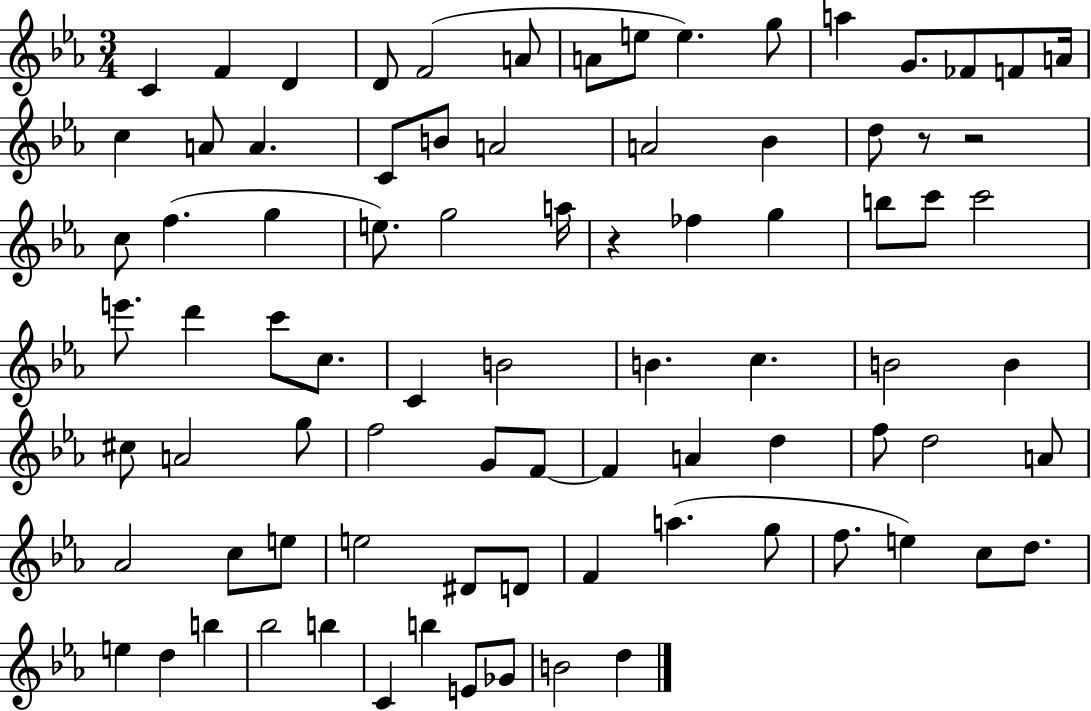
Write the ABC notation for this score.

X:1
T:
M:3/4
L:1/8
K:Eb
C2 F2 D2 | D (F4 =A | =A =e =e3) g | =a2 G3/2 _F =F =A/2 |
c2 =A =A3 | C =B =A4 | =A4 B2 | d z z4 |
c (f3 g2 | =e3/2) g4 =a/2 | z2 _f2 g2 | =b c' c'4 |
=e'3/2 d'2 c' c3/2 | C2 =B4 | =B3 c3 | =B4 =B2 |
^c =A4 g | f4 G F- | F2 =A2 d2 | f d4 =A |
A4 c =e | =e4 ^D =D | F2 (=a3 g | f3/2 =e2) c d3/2 |
=e2 d2 =b2 | b4 =b2 | C2 =b2 =E _G | =B4 d2 |]